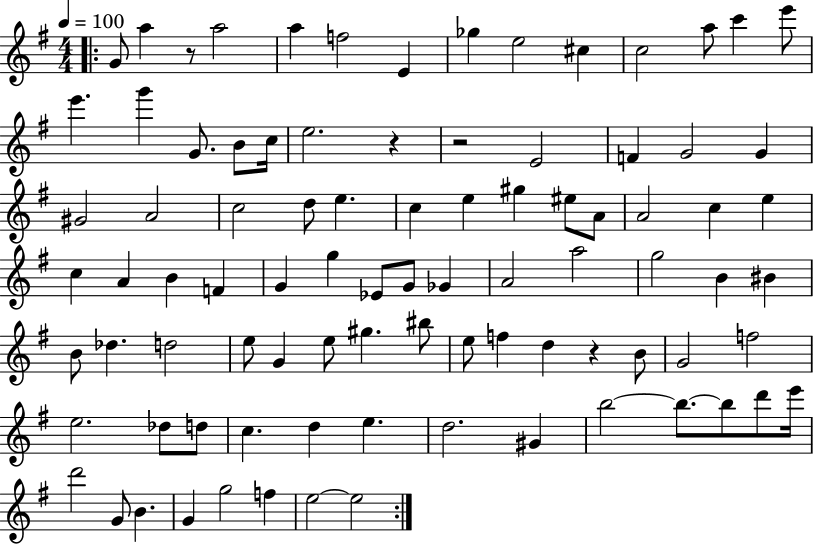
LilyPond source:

{
  \clef treble
  \numericTimeSignature
  \time 4/4
  \key g \major
  \tempo 4 = 100
  \repeat volta 2 { \bar ".|:" g'8 a''4 r8 a''2 | a''4 f''2 e'4 | ges''4 e''2 cis''4 | c''2 a''8 c'''4 e'''8 | \break e'''4. g'''4 g'8. b'8 c''16 | e''2. r4 | r2 e'2 | f'4 g'2 g'4 | \break gis'2 a'2 | c''2 d''8 e''4. | c''4 e''4 gis''4 eis''8 a'8 | a'2 c''4 e''4 | \break c''4 a'4 b'4 f'4 | g'4 g''4 ees'8 g'8 ges'4 | a'2 a''2 | g''2 b'4 bis'4 | \break b'8 des''4. d''2 | e''8 g'4 e''8 gis''4. bis''8 | e''8 f''4 d''4 r4 b'8 | g'2 f''2 | \break e''2. des''8 d''8 | c''4. d''4 e''4. | d''2. gis'4 | b''2~ b''8.~ b''8 d'''8 e'''16 | \break d'''2 g'8 b'4. | g'4 g''2 f''4 | e''2~ e''2 | }
}